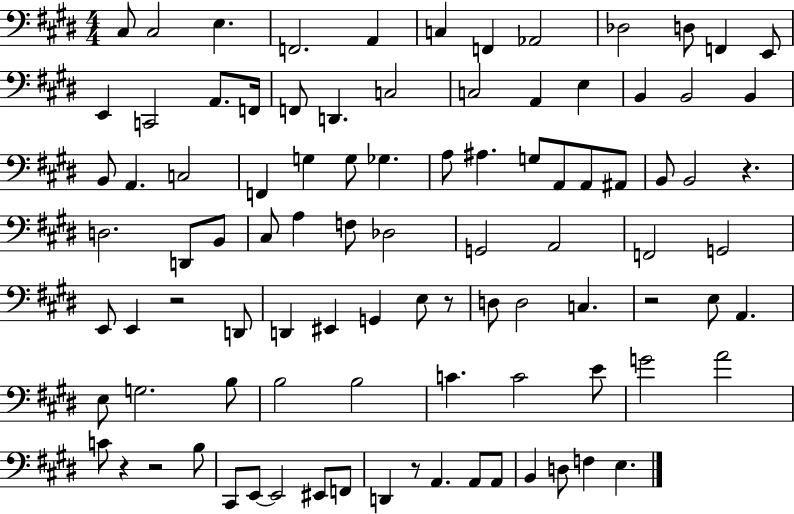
C#3/e C#3/h E3/q. F2/h. A2/q C3/q F2/q Ab2/h Db3/h D3/e F2/q E2/e E2/q C2/h A2/e. F2/s F2/e D2/q. C3/h C3/h A2/q E3/q B2/q B2/h B2/q B2/e A2/q. C3/h F2/q G3/q G3/e Gb3/q. A3/e A#3/q. G3/e A2/e A2/e A#2/e B2/e B2/h R/q. D3/h. D2/e B2/e C#3/e A3/q F3/e Db3/h G2/h A2/h F2/h G2/h E2/e E2/q R/h D2/e D2/q E#2/q G2/q E3/e R/e D3/e D3/h C3/q. R/h E3/e A2/q. E3/e G3/h. B3/e B3/h B3/h C4/q. C4/h E4/e G4/h A4/h C4/e R/q R/h B3/e C#2/e E2/e E2/h E#2/e F2/e D2/q R/e A2/q. A2/e A2/e B2/q D3/e F3/q E3/q.